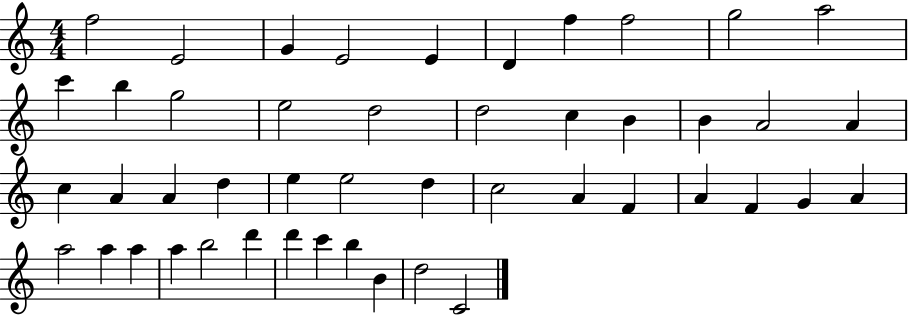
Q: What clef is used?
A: treble